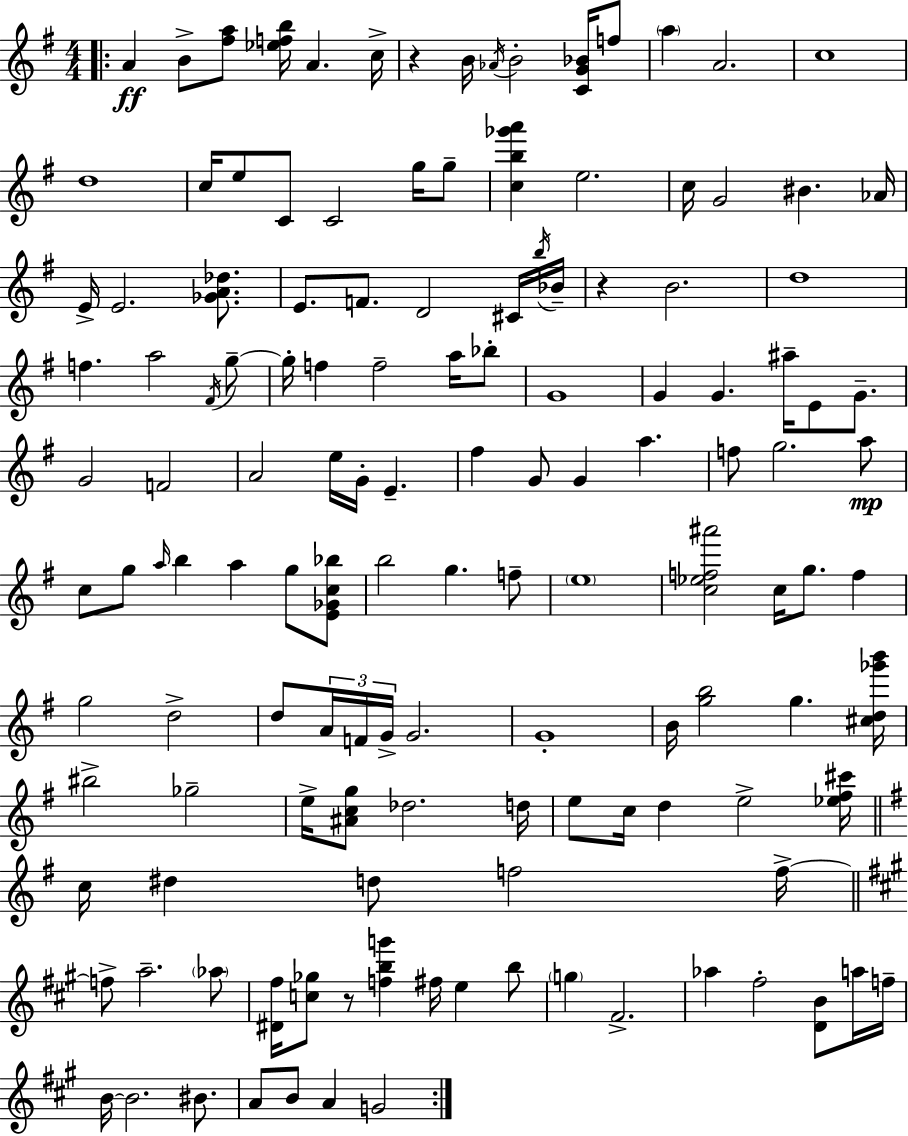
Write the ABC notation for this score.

X:1
T:
M:4/4
L:1/8
K:G
|: !ff!A2 !accent!B [fa] [_e=fb]/2 A3 !accent!c/2 | z2 B/2 {/_A/2} .B4 [CG_B]/2 =f | a2 A6 | c8 |
d8 | c/2 e C C4 g/2 !tenuto!g | [cb_g'a']2 e6 | c/2 G4 ^B3 _A/2 |
!accent!E/2 E6 [_GA_d]3/2 | E3/2 =F3/2 D4 ^C/2 {/b/2} !tenuto!_B/2 | z2 B6 | d8 |
=f3 a4 {/^F/2} !tenuto!g- | .g/2 =f2 !tenuto!=f4 a/2 ._b | G8 | G2 G3 !tenuto!^a/2 E !tenuto!G3/2 |
G4 =F4 | A4 e/2 .G/2 !tenuto!E3 | f2 G G2 a3 | =f g6 !mp!a |
c g {a/2} b2 a2 g [E_Gc_b] | b4 g3 !tenuto!=f | e8 | [c_e=f^a']4 c/2 g3/2 =f2 |
g4 !accent!d4 | d (3A/2 =F/2 !accent!G/2 G6 | .G8 | B/2 [gb]4 g3 [^cd_g'b']/2 |
!accent!^b4 !tenuto!_g4 | !accent!e/2 [^Acg] _d6 =d/2 | e c/2 d2 !accent!e4 [_ef^c']/2 ||
K:G
c/2 ^d2 =d =f4 !accent!=f/2- ||
K:A
!accent!=f !tenuto!a6 _a | [^Df]/2 [=c_g] z [=fb=g']2 ^f/2 e2 b | =g2 !accent!F6 | _a2 .f4 [DB] =a/2 !tenuto!=f/2 |
B/2- B6 ^B3/2 | A B A2 =G4 :|